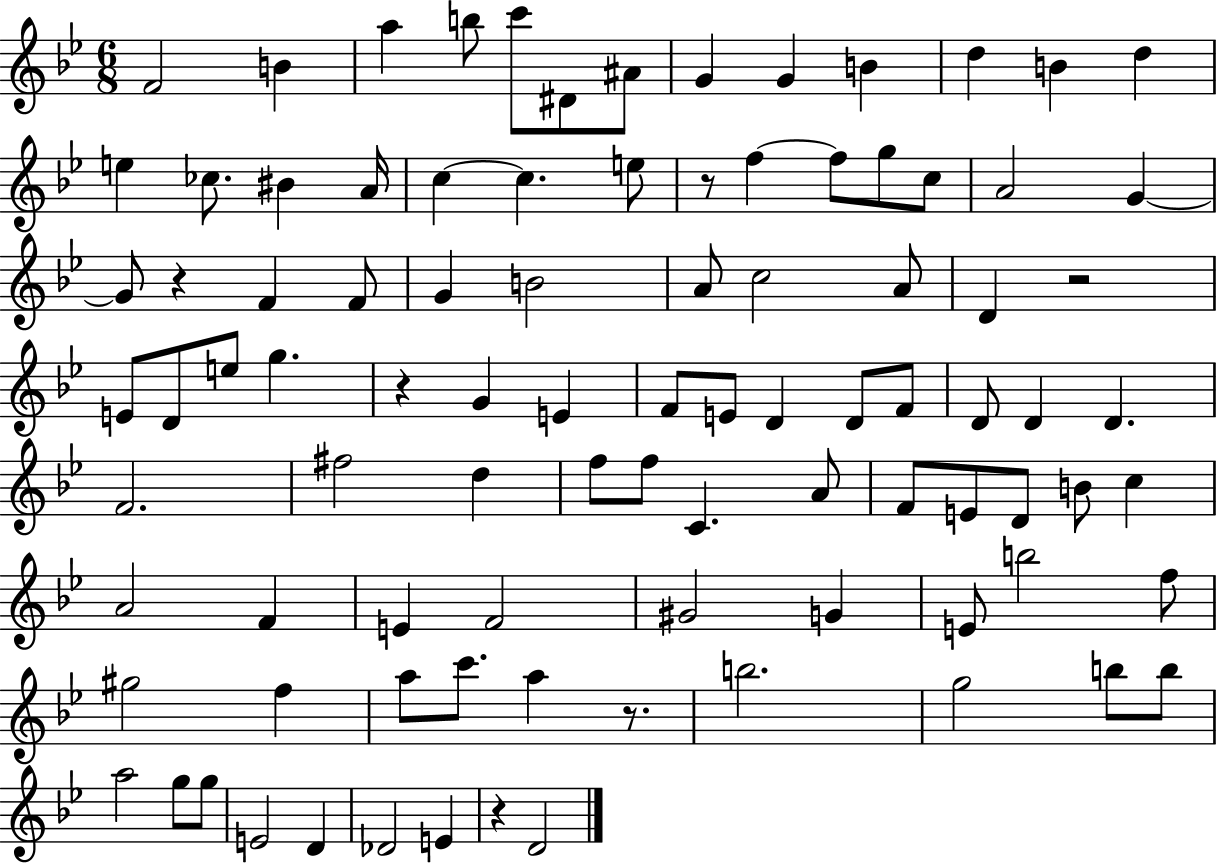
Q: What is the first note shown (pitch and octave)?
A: F4